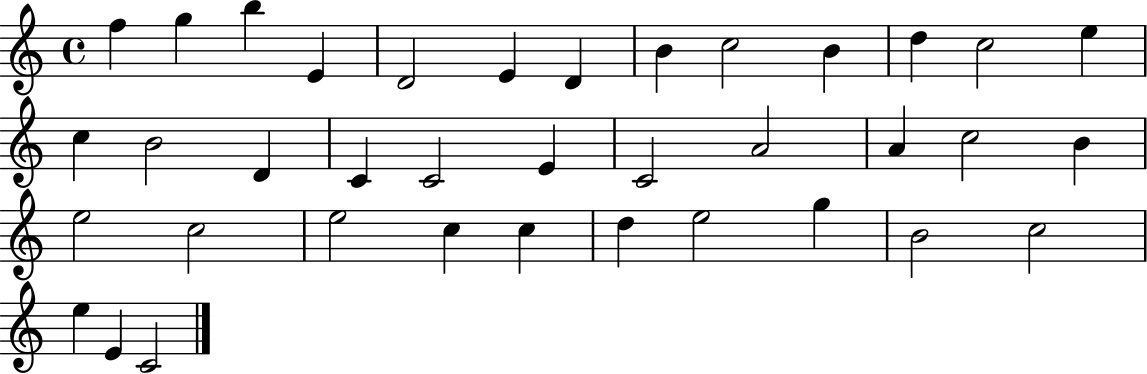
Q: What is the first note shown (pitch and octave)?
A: F5